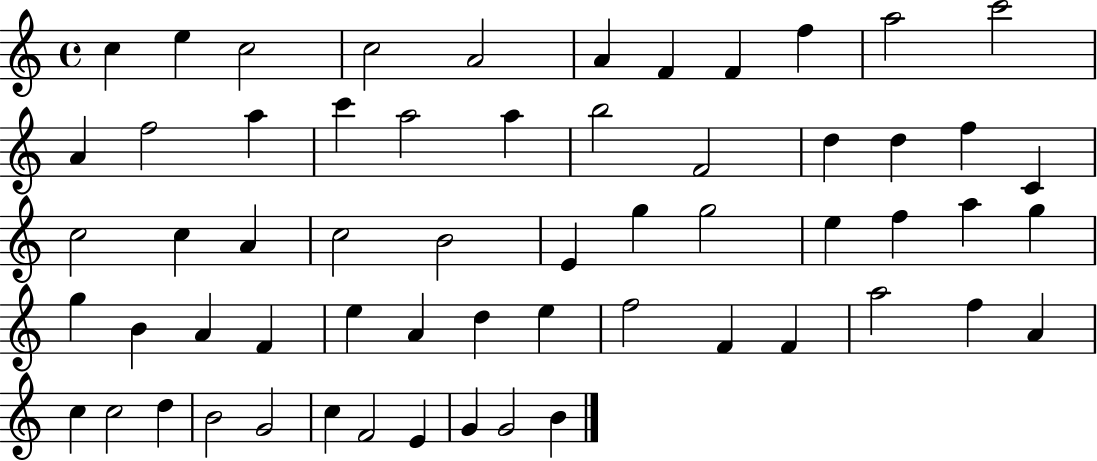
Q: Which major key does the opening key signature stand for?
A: C major